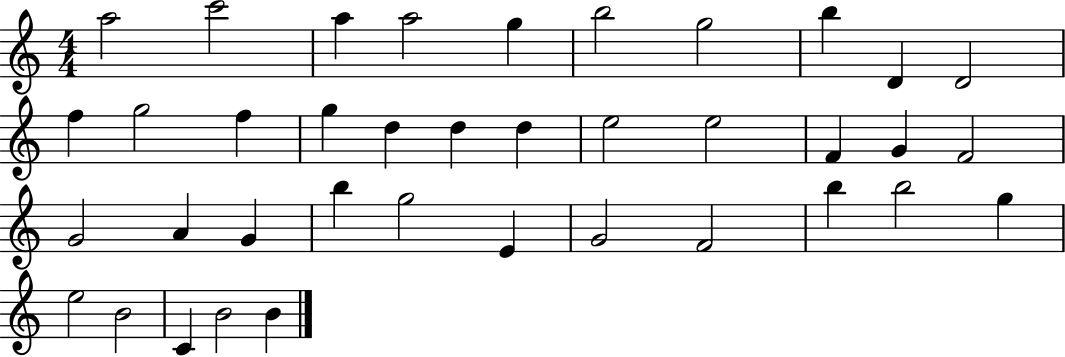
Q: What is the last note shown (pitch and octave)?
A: B4